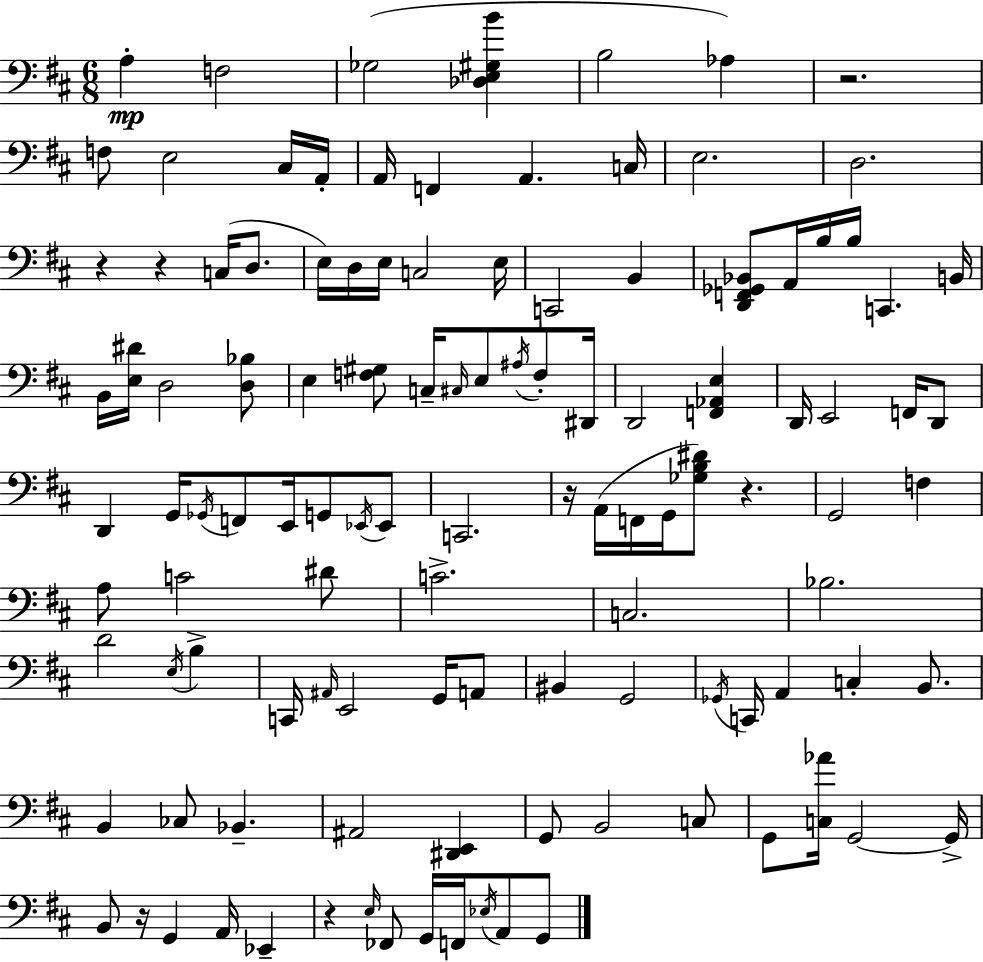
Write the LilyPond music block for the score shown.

{
  \clef bass
  \numericTimeSignature
  \time 6/8
  \key d \major
  a4-.\mp f2 | ges2( <des e gis b'>4 | b2 aes4) | r2. | \break f8 e2 cis16 a,16-. | a,16 f,4 a,4. c16 | e2. | d2. | \break r4 r4 c16( d8. | e16) d16 e16 c2 e16 | c,2 b,4 | <d, f, ges, bes,>8 a,16 b16 b16 c,4. b,16 | \break b,16 <e dis'>16 d2 <d bes>8 | e4 <f gis>8 c16-- \grace { cis16 } e8 \acciaccatura { ais16 } f8-. dis,16 | d,2 <f, aes, e>4 | d,16 e,2 f,16 d,8 | \break d,4 g,16 \acciaccatura { ges,16 } f,8 e,16 g,8 \acciaccatura { ees,16 } ees,8 | c,2. | r16 a,16( f,16 g,16 <ges b dis'>8) r4. | g,2 f4 | \break a8 c'2 dis'8 | c'2.-> | c2. | bes2. | \break d'2 \acciaccatura { e16 } b4-> | c,16 \grace { ais,16 } e,2 g,16 a,8 | bis,4 g,2 | \acciaccatura { ges,16 } c,16 a,4 c4-. b,8. | \break b,4 ces8 bes,4.-- | ais,2 <dis, e,>4 | g,8 b,2 c8 | g,8 <c aes'>16 g,2~ g,16-> | \break b,8 r16 g,4 a,16 ees,4-- | r4 \grace { e16 } fes,8 g,16 f,16 \acciaccatura { ees16 } a,8 g,8 | \bar "|."
}